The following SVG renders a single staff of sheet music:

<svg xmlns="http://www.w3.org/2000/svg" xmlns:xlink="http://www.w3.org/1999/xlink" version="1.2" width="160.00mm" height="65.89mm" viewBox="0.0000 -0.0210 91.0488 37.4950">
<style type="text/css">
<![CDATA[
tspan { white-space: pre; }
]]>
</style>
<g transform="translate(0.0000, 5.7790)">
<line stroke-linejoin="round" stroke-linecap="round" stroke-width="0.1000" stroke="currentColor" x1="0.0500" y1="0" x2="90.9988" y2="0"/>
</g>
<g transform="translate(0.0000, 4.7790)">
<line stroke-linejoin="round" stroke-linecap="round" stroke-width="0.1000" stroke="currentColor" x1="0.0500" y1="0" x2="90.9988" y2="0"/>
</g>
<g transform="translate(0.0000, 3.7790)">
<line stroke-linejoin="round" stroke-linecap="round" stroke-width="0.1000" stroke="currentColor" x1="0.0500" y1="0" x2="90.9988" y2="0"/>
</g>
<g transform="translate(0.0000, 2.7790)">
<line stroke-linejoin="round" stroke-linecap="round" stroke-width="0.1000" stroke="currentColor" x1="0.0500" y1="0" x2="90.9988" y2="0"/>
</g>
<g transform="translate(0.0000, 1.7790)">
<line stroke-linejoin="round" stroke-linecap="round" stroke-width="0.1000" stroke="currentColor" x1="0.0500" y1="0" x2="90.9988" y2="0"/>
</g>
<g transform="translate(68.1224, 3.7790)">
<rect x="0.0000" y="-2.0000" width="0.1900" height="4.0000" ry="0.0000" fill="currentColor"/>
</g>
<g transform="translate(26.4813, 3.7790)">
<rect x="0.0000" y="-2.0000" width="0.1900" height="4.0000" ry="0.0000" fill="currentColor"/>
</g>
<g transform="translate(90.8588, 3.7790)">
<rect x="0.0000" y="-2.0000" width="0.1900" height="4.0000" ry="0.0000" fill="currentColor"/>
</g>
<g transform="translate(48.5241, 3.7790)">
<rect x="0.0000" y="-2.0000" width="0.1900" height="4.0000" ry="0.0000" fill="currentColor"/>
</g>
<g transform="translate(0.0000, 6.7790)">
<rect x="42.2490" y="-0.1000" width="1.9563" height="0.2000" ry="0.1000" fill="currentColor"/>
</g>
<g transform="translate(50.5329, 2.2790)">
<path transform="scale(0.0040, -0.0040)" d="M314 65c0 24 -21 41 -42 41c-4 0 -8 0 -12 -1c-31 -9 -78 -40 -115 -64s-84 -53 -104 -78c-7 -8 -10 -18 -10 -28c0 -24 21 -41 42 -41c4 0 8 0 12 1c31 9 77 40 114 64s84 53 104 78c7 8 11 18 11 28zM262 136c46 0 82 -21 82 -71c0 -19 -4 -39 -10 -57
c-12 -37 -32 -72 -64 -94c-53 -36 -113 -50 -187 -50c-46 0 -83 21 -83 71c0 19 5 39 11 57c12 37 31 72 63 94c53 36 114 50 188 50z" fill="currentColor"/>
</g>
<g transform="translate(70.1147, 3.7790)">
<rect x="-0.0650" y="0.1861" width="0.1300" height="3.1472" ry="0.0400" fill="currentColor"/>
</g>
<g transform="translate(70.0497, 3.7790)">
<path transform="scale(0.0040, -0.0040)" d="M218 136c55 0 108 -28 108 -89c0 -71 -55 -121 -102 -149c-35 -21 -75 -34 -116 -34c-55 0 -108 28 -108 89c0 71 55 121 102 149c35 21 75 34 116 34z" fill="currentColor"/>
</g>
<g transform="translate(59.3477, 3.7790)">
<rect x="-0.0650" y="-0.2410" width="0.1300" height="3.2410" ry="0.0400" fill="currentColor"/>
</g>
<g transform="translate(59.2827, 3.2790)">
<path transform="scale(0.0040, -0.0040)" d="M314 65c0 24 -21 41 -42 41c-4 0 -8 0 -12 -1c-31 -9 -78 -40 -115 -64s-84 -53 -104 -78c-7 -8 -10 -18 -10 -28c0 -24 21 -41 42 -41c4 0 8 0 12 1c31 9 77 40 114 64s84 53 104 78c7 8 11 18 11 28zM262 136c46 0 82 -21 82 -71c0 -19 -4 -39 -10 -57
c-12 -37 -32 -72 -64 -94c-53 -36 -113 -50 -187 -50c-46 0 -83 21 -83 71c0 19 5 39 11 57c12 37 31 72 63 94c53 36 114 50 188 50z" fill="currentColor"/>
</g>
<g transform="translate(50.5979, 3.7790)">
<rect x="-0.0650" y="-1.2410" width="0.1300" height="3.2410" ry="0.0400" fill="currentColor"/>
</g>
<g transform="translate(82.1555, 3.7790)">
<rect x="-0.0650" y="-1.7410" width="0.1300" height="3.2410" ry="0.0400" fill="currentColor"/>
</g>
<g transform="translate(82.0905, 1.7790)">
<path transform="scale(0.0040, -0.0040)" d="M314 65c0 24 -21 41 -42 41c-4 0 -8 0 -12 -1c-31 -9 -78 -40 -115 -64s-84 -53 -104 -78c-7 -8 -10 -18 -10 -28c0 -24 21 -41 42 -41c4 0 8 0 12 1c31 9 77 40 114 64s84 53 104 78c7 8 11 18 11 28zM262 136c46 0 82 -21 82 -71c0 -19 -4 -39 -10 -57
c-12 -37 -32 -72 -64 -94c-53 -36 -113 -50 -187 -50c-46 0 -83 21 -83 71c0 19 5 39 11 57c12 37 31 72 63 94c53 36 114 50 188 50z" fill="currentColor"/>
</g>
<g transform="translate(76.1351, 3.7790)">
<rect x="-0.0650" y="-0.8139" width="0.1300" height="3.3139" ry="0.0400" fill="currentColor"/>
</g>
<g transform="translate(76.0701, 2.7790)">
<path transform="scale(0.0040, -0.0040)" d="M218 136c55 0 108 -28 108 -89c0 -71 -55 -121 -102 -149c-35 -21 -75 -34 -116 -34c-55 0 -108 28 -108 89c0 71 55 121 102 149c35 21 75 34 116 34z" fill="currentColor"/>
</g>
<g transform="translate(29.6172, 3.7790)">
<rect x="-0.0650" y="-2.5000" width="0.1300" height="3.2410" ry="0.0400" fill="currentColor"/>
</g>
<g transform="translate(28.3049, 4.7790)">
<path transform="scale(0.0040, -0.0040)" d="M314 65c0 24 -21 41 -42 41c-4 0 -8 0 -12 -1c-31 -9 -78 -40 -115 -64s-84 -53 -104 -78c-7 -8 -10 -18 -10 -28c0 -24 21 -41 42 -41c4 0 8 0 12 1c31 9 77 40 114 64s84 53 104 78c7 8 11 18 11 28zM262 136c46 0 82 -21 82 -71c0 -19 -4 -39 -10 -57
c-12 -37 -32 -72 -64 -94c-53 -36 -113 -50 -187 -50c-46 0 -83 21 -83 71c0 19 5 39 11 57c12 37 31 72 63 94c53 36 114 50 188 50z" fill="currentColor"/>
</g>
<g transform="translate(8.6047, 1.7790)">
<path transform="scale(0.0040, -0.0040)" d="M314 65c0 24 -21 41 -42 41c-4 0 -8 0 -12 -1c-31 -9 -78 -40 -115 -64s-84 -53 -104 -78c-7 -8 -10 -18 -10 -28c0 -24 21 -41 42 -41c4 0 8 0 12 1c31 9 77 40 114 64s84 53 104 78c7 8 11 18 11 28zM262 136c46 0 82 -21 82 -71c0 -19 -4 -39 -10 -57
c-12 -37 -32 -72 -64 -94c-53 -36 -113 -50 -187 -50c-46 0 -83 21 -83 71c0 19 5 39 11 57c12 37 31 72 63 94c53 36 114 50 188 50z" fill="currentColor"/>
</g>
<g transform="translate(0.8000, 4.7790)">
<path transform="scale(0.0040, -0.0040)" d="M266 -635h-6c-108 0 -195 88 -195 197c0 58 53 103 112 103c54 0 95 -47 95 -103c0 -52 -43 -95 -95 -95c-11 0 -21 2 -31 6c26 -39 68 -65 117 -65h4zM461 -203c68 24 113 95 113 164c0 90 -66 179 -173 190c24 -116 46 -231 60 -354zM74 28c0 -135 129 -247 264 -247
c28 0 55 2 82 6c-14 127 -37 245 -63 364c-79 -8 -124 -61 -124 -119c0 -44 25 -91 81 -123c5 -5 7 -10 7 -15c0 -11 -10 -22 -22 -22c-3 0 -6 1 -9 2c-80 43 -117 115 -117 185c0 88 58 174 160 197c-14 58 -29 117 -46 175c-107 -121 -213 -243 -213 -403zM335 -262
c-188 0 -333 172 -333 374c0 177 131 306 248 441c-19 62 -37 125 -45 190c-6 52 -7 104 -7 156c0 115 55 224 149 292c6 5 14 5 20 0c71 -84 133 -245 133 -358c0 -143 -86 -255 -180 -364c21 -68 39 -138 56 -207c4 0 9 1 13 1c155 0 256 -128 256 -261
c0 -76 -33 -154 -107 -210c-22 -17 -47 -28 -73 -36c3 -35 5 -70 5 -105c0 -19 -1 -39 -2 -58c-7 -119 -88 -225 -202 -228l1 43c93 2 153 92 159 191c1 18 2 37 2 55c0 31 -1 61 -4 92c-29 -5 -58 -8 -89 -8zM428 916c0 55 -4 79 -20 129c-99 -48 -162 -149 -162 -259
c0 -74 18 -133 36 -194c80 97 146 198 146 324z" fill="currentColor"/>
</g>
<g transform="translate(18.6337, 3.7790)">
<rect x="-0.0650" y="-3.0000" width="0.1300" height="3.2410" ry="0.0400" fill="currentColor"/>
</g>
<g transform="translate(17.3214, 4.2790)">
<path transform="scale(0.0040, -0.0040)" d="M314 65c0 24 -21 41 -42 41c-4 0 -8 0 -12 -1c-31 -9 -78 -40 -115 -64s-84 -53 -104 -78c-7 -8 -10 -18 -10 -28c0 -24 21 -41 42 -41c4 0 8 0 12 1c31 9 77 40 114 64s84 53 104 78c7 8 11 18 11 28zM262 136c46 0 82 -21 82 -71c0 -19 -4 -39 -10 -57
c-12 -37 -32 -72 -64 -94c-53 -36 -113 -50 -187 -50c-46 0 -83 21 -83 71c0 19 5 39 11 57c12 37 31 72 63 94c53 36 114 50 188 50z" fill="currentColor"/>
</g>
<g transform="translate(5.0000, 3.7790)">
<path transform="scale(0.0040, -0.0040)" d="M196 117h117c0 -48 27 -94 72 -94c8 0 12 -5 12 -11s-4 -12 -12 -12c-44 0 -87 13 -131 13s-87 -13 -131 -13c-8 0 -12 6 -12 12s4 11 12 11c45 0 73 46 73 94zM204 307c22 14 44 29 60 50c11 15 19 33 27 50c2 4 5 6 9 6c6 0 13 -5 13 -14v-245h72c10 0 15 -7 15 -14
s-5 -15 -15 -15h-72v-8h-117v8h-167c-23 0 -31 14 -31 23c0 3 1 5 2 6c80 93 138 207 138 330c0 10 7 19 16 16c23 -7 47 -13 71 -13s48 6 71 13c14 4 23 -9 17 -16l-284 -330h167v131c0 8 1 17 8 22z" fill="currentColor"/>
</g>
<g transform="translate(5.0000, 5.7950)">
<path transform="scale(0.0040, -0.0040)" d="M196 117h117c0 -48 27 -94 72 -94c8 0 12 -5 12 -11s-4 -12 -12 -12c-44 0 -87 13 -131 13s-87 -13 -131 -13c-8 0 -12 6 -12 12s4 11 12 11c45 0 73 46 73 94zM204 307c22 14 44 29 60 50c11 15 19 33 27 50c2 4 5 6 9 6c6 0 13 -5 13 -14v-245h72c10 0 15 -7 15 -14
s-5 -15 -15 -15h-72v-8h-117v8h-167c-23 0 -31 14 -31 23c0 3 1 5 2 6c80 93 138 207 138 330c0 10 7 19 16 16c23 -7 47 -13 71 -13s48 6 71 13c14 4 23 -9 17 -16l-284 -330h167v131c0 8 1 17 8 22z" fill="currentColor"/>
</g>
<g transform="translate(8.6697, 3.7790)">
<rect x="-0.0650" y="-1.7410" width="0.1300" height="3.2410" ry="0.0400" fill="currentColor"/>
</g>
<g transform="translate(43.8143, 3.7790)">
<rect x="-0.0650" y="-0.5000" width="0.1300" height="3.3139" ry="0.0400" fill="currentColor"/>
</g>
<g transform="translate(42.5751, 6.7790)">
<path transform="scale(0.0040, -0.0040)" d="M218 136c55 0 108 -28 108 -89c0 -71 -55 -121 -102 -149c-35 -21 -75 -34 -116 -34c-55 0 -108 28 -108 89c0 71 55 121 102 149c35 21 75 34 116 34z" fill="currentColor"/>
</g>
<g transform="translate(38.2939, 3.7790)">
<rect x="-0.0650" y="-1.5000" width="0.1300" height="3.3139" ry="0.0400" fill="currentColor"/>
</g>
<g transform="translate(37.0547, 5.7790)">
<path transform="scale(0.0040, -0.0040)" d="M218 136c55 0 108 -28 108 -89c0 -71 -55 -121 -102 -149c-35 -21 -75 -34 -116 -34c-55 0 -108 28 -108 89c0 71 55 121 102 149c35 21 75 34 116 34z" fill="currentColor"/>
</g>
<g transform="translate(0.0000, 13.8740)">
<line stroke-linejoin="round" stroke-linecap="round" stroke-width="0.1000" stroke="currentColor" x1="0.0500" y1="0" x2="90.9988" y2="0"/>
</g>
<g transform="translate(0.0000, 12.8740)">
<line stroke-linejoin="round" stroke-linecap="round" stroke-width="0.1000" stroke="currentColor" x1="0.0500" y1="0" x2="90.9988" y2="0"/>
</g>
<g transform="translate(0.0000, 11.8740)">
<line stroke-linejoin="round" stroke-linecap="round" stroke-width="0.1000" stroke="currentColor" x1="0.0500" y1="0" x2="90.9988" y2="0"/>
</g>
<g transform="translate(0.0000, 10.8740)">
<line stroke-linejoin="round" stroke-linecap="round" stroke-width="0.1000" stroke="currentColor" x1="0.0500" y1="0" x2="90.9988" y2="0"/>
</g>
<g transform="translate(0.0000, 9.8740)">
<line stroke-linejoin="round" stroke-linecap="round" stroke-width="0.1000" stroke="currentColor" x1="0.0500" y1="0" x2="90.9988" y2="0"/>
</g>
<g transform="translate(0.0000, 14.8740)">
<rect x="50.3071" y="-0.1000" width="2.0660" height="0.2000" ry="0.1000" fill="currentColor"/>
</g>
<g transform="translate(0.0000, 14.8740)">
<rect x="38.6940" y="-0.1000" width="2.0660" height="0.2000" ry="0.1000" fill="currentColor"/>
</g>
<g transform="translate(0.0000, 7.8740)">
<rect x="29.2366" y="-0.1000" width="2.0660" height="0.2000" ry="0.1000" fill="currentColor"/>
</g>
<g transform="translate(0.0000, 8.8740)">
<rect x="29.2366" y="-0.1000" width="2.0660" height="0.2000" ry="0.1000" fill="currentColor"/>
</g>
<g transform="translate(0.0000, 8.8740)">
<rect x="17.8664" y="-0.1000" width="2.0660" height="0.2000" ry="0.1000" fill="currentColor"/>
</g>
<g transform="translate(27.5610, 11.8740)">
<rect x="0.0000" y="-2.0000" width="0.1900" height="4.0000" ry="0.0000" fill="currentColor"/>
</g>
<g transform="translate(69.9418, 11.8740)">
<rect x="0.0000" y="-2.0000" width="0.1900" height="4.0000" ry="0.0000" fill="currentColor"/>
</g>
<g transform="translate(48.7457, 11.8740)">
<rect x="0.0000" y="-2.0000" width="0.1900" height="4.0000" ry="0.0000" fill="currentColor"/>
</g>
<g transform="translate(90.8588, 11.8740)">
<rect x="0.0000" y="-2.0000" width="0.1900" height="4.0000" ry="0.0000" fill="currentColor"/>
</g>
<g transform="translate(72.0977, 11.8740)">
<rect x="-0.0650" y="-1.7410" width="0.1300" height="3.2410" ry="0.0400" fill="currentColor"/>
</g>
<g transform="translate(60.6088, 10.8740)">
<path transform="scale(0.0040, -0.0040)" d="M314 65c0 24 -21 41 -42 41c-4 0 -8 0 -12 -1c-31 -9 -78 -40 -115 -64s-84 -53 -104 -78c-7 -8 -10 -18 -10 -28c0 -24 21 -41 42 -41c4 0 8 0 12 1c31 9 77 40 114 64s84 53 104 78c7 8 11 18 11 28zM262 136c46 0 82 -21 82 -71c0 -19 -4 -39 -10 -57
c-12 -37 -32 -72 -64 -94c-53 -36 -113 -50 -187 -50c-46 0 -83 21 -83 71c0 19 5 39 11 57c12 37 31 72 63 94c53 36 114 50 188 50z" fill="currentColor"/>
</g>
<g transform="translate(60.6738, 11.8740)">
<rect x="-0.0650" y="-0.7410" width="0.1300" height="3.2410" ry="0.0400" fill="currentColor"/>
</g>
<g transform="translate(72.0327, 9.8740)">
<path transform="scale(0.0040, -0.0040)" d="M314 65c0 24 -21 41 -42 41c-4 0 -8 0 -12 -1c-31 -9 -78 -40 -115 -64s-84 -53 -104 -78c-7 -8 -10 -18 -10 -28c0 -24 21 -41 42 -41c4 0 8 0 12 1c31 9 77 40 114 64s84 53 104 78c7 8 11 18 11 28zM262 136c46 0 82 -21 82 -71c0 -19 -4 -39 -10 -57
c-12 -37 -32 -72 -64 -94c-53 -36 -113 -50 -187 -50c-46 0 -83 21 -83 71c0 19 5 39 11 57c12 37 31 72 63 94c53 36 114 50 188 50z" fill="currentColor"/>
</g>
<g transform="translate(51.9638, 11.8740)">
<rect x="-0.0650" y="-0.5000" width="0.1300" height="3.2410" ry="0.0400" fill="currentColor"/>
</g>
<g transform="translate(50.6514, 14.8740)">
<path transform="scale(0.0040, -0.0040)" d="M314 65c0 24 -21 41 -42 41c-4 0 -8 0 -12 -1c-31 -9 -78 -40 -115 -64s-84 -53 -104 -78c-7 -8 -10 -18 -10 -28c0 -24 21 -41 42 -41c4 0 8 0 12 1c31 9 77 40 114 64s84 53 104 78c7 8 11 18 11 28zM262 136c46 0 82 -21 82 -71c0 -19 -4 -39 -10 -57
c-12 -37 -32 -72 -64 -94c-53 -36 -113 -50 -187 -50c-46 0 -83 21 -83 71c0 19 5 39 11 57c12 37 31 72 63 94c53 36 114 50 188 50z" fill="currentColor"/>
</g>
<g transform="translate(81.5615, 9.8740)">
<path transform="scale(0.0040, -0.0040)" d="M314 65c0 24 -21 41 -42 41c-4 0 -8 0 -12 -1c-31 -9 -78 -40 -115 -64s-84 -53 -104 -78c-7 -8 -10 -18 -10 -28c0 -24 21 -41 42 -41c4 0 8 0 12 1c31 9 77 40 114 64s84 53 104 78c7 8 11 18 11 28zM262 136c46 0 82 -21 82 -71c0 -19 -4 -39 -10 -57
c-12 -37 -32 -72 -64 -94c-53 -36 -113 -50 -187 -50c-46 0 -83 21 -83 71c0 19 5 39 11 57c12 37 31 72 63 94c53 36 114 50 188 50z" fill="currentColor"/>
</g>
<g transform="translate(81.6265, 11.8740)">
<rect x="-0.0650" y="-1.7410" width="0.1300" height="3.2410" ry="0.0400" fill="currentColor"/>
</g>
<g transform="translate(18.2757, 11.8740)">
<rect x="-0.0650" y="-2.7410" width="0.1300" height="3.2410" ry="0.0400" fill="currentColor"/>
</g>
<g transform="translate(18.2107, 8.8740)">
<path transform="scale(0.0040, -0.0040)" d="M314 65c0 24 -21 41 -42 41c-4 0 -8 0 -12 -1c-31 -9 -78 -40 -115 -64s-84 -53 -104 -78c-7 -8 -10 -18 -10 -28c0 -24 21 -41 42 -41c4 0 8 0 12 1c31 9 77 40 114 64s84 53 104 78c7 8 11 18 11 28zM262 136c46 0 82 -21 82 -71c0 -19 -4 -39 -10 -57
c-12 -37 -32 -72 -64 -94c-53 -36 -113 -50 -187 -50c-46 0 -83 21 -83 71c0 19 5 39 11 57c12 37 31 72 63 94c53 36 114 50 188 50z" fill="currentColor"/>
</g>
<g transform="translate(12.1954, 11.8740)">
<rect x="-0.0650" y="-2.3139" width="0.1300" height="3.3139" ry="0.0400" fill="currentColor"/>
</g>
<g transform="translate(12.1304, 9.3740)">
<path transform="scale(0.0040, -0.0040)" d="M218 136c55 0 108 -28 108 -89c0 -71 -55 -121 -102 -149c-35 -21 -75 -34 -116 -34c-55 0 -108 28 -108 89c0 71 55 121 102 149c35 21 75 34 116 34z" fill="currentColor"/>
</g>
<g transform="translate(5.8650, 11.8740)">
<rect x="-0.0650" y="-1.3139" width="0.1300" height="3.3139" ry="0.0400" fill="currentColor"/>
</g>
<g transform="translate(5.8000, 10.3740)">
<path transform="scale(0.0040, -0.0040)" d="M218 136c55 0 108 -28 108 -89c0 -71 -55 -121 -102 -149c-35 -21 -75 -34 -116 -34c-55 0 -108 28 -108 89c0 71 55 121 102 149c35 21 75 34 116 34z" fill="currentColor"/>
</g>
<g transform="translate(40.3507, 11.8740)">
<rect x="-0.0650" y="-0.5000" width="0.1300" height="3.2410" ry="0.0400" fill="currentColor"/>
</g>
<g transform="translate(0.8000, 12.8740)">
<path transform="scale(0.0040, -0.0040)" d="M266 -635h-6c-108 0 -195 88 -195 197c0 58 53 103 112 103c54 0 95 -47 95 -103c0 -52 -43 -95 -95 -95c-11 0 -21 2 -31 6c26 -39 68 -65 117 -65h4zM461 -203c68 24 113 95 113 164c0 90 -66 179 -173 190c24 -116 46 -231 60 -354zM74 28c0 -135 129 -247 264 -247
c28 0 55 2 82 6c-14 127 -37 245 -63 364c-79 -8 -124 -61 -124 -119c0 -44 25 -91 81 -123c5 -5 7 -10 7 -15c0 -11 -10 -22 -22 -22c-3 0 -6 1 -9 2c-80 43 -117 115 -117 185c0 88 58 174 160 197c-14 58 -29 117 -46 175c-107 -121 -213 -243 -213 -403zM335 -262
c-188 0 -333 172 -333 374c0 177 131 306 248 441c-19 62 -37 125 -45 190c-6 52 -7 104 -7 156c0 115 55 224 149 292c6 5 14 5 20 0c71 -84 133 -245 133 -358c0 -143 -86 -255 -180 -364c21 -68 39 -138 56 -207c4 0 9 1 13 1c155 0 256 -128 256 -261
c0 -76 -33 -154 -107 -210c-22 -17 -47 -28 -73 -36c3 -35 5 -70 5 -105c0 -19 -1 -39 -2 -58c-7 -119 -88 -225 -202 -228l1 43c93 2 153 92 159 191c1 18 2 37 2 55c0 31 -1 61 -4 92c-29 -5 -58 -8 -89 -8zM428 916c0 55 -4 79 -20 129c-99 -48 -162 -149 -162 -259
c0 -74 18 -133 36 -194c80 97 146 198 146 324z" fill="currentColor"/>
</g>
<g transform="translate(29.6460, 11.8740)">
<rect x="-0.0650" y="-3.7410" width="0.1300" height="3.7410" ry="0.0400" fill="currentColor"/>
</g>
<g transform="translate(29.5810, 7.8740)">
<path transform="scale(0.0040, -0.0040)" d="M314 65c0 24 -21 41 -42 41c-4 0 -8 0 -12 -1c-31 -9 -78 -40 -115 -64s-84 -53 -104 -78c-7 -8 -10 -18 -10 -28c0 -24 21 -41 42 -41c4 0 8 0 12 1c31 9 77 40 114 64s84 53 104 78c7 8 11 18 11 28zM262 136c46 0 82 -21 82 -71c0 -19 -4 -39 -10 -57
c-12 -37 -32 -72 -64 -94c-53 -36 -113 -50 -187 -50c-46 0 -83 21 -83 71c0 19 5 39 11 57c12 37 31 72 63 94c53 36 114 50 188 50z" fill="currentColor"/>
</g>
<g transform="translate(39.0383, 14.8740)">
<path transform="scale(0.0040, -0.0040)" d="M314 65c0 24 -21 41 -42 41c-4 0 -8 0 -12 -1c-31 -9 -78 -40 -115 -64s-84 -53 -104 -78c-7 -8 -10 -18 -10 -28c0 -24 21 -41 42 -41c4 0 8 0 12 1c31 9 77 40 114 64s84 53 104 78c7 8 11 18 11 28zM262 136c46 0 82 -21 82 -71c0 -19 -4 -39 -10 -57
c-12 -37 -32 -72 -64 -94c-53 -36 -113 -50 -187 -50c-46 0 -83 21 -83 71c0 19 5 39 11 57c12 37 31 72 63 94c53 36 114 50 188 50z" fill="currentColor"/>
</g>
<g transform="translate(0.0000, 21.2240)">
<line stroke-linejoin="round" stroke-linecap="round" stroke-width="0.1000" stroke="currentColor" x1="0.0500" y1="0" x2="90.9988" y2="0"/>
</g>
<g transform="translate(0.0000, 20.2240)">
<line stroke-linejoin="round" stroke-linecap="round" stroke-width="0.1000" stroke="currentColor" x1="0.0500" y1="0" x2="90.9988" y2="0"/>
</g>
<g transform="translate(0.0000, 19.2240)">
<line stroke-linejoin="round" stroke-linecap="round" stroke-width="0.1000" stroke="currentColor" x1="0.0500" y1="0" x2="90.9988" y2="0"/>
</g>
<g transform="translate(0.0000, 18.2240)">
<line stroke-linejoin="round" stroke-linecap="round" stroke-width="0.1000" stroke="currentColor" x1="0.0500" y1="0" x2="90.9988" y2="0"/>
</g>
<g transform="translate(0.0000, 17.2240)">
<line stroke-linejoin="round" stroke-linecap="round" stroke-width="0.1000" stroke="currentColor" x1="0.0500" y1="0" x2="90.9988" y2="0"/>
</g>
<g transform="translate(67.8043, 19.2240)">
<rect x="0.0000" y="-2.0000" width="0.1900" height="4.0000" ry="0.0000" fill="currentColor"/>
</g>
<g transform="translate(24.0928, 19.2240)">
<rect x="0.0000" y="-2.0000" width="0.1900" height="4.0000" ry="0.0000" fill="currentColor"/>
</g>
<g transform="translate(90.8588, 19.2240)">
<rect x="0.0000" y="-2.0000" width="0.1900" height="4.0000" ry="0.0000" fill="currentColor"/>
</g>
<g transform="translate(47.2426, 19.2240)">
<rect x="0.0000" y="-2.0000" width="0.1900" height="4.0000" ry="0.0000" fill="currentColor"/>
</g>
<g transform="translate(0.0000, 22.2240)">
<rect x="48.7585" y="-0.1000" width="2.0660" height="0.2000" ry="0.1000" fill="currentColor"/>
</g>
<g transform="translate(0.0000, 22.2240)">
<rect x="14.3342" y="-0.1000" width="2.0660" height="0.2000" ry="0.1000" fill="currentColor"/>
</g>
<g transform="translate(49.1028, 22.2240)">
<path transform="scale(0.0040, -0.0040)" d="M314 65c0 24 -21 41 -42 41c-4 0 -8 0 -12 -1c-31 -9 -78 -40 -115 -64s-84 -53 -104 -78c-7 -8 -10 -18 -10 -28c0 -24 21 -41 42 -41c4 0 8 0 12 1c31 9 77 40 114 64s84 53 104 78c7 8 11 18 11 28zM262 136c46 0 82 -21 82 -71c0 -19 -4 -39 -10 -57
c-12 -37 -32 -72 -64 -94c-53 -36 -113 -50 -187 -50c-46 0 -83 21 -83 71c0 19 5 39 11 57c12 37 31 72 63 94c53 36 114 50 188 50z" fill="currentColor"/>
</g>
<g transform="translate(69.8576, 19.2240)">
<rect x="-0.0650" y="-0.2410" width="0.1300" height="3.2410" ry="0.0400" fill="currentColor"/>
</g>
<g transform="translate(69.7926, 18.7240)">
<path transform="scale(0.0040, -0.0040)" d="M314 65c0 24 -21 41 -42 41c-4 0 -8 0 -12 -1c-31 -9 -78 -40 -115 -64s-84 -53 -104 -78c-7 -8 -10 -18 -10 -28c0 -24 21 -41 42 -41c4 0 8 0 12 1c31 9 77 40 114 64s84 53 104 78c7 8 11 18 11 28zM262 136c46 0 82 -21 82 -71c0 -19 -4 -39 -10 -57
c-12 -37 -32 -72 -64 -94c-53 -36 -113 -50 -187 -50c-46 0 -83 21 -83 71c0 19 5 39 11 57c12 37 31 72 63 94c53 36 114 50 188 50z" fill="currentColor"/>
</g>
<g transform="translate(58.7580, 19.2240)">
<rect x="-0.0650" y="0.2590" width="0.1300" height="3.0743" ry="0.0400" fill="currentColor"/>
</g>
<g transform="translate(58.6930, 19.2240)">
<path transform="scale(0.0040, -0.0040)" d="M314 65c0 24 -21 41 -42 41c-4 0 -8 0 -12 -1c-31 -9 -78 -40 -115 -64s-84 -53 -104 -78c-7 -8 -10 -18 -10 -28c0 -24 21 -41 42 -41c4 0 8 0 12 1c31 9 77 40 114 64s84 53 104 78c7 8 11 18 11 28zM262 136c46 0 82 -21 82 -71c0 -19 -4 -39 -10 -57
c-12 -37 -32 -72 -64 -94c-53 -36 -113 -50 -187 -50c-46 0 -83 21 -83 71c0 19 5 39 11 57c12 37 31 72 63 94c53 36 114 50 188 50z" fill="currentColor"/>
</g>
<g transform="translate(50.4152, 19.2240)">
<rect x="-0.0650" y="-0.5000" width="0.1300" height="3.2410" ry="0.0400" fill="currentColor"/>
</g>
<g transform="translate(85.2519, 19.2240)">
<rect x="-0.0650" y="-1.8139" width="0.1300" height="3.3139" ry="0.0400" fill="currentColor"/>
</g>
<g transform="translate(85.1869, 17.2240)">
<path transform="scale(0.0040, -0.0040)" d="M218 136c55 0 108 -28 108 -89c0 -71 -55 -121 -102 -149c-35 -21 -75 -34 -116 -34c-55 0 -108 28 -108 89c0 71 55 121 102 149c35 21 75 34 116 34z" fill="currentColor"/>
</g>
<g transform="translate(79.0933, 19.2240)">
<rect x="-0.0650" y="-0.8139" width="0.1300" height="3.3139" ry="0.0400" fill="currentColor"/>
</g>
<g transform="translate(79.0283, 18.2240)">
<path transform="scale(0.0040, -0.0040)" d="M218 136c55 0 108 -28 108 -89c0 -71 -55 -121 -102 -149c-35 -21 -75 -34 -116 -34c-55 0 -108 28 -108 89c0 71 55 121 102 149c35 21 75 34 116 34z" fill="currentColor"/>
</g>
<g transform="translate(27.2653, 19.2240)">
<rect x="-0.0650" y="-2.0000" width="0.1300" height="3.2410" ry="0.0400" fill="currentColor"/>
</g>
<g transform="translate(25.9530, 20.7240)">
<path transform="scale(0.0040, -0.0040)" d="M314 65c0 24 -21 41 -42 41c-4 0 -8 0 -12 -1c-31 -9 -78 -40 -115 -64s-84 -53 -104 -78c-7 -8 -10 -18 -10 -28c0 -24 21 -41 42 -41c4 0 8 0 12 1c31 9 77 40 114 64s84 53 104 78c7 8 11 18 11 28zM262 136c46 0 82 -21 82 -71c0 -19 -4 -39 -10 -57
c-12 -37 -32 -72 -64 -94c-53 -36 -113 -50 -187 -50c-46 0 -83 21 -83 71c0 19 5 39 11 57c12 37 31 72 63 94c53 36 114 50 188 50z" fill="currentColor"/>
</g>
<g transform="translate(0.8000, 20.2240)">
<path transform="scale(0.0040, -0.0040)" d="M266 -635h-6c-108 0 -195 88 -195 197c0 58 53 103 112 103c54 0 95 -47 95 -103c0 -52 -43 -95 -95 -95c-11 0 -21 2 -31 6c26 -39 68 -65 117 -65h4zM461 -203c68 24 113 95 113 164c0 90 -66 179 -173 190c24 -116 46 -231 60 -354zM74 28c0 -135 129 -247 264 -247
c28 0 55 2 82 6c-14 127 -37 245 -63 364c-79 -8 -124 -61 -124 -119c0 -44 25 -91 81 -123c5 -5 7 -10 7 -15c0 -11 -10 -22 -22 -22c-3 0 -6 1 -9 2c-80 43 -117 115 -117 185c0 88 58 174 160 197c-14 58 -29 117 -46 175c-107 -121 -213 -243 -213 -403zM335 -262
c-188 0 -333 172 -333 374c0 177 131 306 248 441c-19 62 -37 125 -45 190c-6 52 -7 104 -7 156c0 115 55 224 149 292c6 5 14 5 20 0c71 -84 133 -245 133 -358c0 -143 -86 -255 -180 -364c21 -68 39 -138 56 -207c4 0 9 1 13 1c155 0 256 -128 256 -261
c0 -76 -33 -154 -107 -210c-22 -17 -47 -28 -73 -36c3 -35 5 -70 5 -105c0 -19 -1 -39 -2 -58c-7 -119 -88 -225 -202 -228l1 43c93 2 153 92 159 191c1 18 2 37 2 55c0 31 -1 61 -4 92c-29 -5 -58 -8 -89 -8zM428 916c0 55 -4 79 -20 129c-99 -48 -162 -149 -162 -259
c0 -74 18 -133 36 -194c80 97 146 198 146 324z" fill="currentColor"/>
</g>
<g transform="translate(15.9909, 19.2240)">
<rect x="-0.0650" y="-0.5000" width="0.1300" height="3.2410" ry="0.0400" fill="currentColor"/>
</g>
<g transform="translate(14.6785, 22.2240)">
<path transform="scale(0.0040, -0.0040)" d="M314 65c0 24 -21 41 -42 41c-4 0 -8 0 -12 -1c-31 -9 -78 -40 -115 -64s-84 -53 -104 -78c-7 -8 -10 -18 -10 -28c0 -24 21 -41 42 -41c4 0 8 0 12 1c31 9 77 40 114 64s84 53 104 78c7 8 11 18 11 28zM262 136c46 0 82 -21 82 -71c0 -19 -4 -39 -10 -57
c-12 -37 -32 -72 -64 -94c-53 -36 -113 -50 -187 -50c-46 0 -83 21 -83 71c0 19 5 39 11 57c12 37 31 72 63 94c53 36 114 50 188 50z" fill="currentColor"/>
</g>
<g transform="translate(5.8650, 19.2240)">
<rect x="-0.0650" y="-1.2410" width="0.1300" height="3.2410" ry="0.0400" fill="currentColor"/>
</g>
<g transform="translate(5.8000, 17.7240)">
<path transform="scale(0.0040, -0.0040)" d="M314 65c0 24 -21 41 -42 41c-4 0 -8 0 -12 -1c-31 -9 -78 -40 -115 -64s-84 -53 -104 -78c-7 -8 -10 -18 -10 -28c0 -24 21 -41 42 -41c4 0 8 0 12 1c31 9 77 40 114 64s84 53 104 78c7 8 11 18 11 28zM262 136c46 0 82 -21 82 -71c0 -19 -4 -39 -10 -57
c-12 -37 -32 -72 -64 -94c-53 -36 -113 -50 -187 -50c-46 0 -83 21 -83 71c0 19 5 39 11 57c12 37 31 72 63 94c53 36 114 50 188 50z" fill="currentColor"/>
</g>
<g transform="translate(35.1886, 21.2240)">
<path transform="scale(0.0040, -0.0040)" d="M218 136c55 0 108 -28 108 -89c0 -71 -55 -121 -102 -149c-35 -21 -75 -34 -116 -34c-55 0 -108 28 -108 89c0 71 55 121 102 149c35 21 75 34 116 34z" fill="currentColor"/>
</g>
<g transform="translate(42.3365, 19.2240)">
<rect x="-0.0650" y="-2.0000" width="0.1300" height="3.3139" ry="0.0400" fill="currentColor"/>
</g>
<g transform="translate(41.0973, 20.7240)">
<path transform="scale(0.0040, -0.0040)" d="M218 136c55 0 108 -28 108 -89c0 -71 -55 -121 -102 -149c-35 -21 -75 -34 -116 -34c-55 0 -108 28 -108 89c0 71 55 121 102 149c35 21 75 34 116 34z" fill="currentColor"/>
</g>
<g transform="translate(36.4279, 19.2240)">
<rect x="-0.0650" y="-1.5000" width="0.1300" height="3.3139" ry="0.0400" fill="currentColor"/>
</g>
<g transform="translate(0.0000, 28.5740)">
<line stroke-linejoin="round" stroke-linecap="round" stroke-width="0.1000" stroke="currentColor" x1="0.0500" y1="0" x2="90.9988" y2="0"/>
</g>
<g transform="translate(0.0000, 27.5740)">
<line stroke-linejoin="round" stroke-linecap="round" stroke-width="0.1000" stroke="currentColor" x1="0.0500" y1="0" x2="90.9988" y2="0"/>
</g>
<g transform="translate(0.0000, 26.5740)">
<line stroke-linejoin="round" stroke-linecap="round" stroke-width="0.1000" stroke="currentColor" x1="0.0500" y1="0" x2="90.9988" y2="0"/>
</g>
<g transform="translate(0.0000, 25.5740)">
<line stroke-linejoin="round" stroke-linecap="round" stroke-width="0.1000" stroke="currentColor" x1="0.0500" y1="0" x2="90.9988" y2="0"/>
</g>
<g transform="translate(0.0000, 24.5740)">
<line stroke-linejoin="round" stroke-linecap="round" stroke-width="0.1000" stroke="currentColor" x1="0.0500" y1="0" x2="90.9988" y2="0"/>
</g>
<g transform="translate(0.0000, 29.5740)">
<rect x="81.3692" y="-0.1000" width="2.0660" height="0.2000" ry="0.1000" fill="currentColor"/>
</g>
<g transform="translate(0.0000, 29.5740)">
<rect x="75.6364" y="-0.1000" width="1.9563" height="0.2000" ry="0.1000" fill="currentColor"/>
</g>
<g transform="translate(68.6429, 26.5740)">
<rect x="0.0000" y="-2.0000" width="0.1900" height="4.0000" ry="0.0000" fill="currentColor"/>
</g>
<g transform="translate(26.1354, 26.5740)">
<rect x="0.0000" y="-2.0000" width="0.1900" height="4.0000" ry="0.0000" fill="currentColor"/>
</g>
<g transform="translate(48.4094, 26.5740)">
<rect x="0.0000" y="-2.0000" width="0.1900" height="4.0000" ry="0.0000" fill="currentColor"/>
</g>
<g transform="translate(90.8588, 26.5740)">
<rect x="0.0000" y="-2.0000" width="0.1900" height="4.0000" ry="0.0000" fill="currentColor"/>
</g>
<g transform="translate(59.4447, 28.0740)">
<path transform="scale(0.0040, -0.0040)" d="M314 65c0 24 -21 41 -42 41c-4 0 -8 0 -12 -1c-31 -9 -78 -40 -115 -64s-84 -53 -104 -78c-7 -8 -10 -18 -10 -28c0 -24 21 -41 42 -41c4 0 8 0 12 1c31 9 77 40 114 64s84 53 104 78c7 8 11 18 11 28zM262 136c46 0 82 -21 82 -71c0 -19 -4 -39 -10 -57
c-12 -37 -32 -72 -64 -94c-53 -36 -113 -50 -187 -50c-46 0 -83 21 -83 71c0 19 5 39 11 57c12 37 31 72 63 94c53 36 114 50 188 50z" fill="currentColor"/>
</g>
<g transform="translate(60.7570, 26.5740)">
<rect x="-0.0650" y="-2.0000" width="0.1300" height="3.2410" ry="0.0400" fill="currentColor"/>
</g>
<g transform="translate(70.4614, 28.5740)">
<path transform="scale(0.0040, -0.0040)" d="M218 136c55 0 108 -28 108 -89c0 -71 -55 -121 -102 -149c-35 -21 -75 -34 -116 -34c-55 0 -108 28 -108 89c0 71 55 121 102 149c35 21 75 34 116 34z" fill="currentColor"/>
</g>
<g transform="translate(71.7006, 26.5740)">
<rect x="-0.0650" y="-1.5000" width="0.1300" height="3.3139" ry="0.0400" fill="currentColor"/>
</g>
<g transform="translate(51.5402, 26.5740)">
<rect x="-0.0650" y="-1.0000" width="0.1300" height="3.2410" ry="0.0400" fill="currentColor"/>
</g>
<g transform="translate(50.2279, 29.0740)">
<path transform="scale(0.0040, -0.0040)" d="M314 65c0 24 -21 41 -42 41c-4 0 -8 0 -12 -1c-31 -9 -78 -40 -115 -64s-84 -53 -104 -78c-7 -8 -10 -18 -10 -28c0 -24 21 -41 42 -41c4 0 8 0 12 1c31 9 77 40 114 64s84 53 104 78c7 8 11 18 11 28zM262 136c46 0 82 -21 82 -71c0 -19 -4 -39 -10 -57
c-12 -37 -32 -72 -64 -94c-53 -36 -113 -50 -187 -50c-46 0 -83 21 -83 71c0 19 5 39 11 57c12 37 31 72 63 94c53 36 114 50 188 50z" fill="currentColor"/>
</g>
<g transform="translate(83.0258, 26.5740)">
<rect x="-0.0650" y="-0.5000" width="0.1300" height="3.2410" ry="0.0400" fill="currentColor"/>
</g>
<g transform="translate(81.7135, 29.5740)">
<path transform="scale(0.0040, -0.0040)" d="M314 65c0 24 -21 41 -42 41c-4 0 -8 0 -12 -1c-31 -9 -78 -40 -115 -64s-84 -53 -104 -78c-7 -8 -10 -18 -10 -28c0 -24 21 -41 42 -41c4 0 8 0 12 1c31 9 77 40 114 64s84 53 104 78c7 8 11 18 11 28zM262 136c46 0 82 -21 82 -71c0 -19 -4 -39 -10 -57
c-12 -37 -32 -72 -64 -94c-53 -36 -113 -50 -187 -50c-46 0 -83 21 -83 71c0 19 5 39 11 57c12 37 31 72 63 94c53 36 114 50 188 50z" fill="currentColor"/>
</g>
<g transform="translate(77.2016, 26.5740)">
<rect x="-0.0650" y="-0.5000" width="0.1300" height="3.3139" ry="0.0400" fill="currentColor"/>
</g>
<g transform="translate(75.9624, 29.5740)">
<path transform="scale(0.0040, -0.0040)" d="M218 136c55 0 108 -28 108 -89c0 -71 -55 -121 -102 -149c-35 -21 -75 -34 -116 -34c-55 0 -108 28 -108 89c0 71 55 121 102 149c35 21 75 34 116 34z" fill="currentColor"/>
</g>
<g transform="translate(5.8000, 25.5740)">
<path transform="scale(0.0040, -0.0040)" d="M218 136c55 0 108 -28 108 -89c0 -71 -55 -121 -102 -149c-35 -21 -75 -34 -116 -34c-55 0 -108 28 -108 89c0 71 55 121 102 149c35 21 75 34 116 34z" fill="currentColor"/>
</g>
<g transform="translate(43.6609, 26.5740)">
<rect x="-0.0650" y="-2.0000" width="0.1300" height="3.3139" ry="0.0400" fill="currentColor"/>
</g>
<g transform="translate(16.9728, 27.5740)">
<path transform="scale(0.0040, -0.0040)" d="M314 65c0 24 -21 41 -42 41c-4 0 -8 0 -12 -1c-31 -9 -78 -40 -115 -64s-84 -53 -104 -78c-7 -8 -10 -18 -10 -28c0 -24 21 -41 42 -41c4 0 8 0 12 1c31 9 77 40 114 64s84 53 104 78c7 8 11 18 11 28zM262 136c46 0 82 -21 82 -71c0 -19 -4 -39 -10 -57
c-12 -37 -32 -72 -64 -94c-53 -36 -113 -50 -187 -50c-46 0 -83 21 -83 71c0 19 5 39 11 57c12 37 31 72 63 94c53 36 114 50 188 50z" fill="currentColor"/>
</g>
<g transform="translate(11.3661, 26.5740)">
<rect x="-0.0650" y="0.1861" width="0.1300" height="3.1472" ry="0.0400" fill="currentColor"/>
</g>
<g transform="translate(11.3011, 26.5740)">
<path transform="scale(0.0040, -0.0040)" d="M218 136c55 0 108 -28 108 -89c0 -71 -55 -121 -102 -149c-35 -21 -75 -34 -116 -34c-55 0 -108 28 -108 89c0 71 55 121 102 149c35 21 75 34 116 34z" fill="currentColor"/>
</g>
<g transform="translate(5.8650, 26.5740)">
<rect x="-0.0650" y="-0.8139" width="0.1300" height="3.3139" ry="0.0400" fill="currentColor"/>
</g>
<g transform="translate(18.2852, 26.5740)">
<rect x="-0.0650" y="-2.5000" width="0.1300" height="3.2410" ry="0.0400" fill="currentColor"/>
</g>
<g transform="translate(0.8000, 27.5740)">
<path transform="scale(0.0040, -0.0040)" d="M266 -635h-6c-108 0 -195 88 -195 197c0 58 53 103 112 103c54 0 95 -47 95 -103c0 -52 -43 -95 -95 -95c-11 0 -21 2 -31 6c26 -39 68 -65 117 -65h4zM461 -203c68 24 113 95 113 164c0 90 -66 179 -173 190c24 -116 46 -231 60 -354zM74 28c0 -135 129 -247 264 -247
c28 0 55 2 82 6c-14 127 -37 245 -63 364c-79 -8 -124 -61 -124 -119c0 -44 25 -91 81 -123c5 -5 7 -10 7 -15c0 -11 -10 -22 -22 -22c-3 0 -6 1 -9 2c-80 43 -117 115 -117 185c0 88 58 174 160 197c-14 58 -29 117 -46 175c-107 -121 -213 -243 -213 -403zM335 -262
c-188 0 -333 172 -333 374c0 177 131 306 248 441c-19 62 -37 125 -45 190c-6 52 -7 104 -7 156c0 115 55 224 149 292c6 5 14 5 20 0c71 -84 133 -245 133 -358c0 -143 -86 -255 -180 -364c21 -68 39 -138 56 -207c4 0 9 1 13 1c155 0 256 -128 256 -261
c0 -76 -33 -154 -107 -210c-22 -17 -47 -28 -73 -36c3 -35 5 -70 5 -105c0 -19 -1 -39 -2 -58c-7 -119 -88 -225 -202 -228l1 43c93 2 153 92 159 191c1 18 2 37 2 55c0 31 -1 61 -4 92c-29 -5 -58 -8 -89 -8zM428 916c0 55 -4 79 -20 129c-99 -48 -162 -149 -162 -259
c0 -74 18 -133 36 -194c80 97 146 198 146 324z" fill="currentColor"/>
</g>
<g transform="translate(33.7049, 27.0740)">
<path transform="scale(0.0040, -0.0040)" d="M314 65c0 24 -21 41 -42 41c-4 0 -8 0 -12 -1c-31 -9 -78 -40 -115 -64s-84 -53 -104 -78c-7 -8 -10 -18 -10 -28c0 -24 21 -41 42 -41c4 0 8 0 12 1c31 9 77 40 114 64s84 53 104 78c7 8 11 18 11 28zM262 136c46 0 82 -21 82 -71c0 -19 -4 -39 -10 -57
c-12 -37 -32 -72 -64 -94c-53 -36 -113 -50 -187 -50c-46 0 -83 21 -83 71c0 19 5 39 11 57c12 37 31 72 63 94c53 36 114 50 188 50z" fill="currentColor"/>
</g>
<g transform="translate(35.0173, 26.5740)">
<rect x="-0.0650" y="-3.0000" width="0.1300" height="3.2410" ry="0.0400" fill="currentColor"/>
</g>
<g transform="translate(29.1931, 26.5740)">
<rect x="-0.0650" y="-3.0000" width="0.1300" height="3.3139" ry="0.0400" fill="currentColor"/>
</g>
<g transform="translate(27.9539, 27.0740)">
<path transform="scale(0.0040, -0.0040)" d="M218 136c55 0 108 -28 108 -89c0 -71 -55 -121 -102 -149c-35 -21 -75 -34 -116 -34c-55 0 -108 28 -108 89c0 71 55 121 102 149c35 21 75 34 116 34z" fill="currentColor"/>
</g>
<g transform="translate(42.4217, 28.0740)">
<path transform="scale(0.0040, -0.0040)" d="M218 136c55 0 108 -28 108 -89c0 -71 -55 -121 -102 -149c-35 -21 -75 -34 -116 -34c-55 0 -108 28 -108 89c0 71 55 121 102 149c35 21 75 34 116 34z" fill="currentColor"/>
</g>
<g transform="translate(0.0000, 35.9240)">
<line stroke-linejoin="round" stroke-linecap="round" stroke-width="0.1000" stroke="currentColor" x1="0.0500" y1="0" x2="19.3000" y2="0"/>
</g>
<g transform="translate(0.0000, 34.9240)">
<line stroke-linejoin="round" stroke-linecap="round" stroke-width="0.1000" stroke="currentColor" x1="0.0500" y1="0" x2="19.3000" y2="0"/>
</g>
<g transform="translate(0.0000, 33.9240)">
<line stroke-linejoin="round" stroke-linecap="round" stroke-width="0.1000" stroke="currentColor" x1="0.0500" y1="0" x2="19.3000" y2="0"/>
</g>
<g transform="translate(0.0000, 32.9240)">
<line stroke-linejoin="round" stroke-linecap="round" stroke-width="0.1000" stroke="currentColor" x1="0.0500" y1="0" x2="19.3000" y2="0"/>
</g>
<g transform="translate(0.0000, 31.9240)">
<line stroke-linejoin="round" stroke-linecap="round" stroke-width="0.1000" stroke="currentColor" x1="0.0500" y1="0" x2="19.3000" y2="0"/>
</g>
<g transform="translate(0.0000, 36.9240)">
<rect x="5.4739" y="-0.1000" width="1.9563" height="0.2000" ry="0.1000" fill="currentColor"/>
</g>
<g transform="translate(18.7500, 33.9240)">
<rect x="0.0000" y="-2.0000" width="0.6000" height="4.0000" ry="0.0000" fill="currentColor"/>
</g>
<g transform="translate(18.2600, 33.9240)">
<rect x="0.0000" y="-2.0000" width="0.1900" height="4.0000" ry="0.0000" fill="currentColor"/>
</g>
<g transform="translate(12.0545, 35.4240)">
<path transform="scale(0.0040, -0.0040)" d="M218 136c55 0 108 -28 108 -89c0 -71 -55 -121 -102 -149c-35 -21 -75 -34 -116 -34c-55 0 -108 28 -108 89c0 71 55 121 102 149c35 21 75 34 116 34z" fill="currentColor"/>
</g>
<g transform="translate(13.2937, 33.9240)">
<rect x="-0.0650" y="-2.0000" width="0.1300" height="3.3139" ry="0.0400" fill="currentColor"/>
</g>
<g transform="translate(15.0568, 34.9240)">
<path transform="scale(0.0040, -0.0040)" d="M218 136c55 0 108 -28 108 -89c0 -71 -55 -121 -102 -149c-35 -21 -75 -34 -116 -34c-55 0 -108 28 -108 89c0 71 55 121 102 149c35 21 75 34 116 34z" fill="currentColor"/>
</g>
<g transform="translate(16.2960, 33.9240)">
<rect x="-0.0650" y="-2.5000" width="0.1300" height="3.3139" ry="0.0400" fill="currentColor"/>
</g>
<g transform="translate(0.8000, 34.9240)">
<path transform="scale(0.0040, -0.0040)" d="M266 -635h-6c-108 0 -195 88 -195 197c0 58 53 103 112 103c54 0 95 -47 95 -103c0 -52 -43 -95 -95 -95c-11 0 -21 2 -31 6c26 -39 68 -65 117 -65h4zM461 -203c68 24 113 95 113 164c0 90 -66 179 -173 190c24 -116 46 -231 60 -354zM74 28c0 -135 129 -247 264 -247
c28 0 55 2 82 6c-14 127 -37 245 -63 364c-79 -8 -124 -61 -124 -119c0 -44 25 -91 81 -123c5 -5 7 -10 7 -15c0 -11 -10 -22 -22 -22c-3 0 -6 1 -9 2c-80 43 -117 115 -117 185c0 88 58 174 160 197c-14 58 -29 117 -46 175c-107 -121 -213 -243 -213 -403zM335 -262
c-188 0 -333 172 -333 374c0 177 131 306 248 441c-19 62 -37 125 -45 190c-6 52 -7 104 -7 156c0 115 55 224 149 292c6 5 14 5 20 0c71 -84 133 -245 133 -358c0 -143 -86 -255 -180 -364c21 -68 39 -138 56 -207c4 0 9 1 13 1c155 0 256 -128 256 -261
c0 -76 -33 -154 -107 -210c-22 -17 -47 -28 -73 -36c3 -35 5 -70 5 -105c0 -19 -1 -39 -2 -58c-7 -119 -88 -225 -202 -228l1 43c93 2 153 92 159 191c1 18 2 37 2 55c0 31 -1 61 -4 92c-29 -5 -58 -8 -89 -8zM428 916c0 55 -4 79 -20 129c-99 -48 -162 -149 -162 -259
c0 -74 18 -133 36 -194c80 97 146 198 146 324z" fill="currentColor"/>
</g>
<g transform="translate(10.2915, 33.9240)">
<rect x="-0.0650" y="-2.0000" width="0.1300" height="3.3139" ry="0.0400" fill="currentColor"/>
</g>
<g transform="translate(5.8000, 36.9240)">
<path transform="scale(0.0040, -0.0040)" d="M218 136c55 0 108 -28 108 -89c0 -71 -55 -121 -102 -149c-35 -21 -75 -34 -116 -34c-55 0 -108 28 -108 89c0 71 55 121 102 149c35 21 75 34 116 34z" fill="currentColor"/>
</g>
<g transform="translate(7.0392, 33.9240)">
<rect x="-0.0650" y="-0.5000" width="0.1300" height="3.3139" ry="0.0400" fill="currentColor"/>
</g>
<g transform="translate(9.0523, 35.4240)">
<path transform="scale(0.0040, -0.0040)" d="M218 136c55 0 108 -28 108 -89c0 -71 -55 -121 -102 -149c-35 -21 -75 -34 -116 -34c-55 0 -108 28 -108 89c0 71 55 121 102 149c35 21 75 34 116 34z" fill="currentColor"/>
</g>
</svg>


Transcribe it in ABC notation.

X:1
T:
M:4/4
L:1/8
K:C
f4 A4 | G4 E2 C2 | e4 c4 | B2 d2 f4 |
e2 g2 a4 | c'4 C4 | C4 d4 | f4 f4 |
e4 C4 | F4 E2 F2 | C4 B4 | c4 d2 f2 |
d2 B2 G4 | A2 A4 F2 | D4 F4 | E2 C2 C4 |
C2 F2 F2 G2 |]